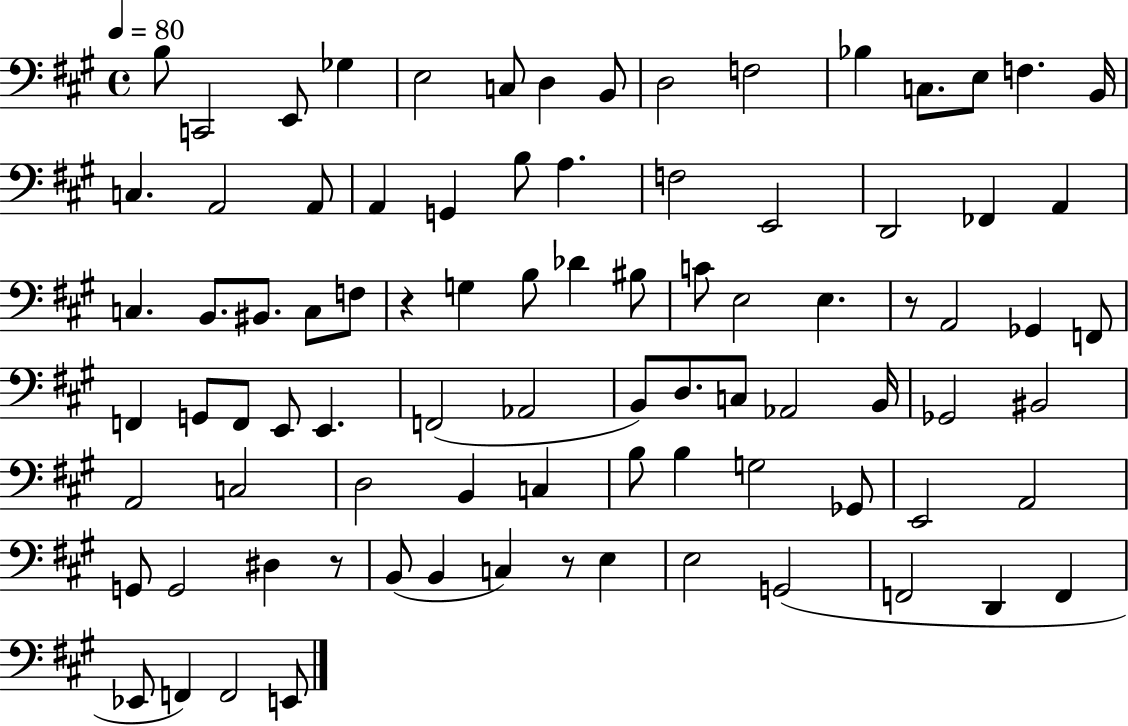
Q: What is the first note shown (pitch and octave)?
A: B3